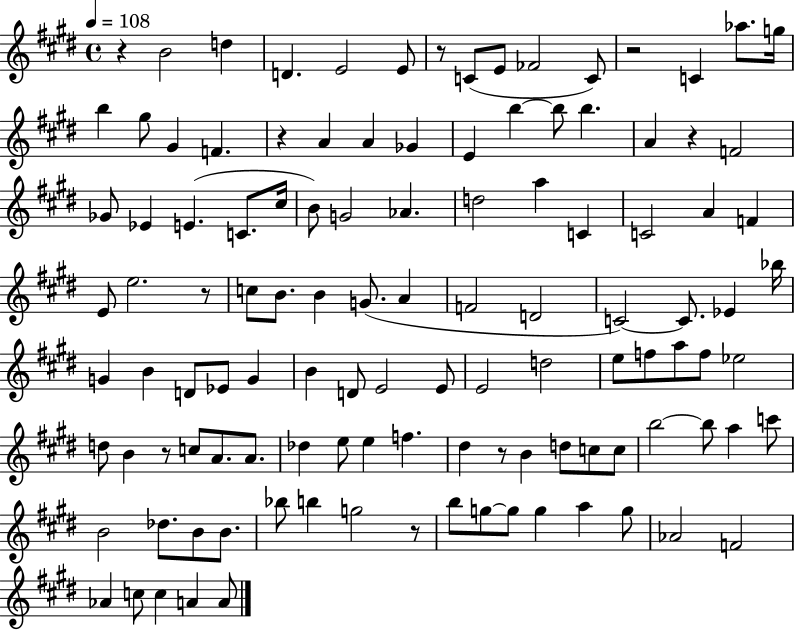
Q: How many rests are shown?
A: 9